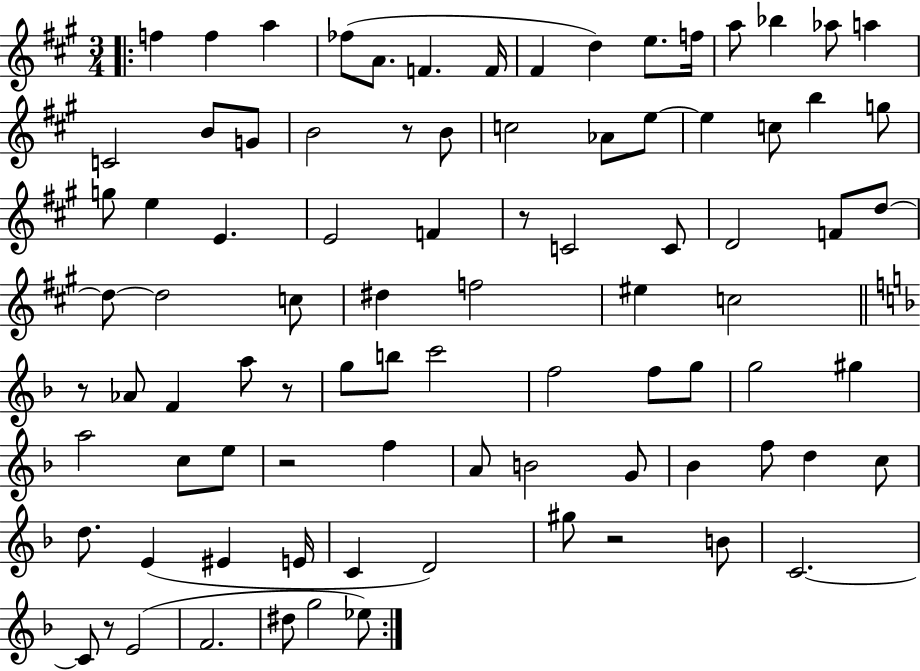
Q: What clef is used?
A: treble